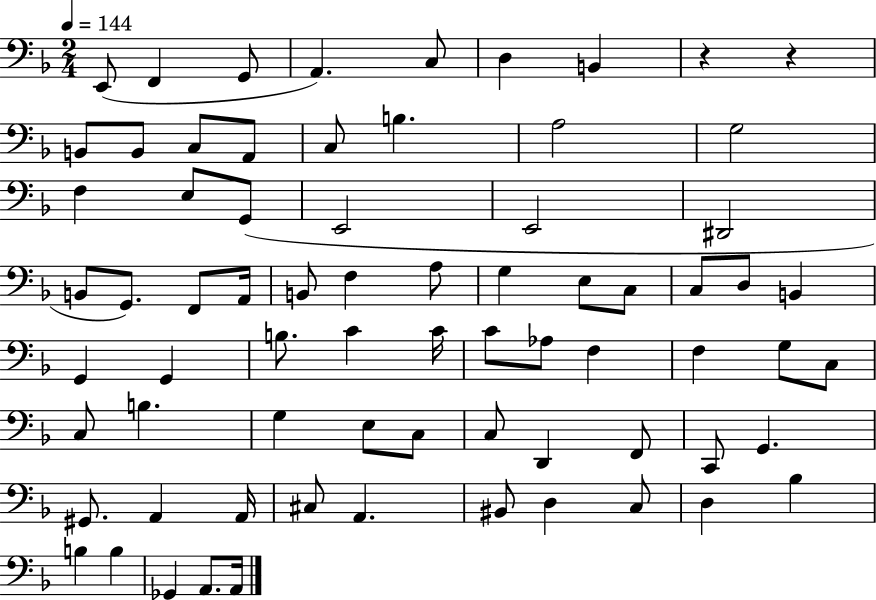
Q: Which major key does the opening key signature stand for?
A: F major